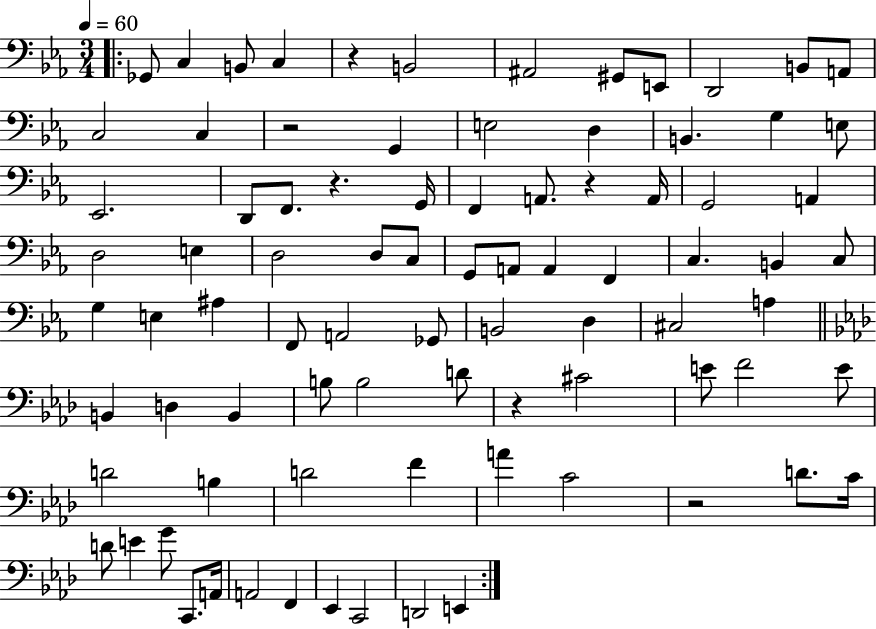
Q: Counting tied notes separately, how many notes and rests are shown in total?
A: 85